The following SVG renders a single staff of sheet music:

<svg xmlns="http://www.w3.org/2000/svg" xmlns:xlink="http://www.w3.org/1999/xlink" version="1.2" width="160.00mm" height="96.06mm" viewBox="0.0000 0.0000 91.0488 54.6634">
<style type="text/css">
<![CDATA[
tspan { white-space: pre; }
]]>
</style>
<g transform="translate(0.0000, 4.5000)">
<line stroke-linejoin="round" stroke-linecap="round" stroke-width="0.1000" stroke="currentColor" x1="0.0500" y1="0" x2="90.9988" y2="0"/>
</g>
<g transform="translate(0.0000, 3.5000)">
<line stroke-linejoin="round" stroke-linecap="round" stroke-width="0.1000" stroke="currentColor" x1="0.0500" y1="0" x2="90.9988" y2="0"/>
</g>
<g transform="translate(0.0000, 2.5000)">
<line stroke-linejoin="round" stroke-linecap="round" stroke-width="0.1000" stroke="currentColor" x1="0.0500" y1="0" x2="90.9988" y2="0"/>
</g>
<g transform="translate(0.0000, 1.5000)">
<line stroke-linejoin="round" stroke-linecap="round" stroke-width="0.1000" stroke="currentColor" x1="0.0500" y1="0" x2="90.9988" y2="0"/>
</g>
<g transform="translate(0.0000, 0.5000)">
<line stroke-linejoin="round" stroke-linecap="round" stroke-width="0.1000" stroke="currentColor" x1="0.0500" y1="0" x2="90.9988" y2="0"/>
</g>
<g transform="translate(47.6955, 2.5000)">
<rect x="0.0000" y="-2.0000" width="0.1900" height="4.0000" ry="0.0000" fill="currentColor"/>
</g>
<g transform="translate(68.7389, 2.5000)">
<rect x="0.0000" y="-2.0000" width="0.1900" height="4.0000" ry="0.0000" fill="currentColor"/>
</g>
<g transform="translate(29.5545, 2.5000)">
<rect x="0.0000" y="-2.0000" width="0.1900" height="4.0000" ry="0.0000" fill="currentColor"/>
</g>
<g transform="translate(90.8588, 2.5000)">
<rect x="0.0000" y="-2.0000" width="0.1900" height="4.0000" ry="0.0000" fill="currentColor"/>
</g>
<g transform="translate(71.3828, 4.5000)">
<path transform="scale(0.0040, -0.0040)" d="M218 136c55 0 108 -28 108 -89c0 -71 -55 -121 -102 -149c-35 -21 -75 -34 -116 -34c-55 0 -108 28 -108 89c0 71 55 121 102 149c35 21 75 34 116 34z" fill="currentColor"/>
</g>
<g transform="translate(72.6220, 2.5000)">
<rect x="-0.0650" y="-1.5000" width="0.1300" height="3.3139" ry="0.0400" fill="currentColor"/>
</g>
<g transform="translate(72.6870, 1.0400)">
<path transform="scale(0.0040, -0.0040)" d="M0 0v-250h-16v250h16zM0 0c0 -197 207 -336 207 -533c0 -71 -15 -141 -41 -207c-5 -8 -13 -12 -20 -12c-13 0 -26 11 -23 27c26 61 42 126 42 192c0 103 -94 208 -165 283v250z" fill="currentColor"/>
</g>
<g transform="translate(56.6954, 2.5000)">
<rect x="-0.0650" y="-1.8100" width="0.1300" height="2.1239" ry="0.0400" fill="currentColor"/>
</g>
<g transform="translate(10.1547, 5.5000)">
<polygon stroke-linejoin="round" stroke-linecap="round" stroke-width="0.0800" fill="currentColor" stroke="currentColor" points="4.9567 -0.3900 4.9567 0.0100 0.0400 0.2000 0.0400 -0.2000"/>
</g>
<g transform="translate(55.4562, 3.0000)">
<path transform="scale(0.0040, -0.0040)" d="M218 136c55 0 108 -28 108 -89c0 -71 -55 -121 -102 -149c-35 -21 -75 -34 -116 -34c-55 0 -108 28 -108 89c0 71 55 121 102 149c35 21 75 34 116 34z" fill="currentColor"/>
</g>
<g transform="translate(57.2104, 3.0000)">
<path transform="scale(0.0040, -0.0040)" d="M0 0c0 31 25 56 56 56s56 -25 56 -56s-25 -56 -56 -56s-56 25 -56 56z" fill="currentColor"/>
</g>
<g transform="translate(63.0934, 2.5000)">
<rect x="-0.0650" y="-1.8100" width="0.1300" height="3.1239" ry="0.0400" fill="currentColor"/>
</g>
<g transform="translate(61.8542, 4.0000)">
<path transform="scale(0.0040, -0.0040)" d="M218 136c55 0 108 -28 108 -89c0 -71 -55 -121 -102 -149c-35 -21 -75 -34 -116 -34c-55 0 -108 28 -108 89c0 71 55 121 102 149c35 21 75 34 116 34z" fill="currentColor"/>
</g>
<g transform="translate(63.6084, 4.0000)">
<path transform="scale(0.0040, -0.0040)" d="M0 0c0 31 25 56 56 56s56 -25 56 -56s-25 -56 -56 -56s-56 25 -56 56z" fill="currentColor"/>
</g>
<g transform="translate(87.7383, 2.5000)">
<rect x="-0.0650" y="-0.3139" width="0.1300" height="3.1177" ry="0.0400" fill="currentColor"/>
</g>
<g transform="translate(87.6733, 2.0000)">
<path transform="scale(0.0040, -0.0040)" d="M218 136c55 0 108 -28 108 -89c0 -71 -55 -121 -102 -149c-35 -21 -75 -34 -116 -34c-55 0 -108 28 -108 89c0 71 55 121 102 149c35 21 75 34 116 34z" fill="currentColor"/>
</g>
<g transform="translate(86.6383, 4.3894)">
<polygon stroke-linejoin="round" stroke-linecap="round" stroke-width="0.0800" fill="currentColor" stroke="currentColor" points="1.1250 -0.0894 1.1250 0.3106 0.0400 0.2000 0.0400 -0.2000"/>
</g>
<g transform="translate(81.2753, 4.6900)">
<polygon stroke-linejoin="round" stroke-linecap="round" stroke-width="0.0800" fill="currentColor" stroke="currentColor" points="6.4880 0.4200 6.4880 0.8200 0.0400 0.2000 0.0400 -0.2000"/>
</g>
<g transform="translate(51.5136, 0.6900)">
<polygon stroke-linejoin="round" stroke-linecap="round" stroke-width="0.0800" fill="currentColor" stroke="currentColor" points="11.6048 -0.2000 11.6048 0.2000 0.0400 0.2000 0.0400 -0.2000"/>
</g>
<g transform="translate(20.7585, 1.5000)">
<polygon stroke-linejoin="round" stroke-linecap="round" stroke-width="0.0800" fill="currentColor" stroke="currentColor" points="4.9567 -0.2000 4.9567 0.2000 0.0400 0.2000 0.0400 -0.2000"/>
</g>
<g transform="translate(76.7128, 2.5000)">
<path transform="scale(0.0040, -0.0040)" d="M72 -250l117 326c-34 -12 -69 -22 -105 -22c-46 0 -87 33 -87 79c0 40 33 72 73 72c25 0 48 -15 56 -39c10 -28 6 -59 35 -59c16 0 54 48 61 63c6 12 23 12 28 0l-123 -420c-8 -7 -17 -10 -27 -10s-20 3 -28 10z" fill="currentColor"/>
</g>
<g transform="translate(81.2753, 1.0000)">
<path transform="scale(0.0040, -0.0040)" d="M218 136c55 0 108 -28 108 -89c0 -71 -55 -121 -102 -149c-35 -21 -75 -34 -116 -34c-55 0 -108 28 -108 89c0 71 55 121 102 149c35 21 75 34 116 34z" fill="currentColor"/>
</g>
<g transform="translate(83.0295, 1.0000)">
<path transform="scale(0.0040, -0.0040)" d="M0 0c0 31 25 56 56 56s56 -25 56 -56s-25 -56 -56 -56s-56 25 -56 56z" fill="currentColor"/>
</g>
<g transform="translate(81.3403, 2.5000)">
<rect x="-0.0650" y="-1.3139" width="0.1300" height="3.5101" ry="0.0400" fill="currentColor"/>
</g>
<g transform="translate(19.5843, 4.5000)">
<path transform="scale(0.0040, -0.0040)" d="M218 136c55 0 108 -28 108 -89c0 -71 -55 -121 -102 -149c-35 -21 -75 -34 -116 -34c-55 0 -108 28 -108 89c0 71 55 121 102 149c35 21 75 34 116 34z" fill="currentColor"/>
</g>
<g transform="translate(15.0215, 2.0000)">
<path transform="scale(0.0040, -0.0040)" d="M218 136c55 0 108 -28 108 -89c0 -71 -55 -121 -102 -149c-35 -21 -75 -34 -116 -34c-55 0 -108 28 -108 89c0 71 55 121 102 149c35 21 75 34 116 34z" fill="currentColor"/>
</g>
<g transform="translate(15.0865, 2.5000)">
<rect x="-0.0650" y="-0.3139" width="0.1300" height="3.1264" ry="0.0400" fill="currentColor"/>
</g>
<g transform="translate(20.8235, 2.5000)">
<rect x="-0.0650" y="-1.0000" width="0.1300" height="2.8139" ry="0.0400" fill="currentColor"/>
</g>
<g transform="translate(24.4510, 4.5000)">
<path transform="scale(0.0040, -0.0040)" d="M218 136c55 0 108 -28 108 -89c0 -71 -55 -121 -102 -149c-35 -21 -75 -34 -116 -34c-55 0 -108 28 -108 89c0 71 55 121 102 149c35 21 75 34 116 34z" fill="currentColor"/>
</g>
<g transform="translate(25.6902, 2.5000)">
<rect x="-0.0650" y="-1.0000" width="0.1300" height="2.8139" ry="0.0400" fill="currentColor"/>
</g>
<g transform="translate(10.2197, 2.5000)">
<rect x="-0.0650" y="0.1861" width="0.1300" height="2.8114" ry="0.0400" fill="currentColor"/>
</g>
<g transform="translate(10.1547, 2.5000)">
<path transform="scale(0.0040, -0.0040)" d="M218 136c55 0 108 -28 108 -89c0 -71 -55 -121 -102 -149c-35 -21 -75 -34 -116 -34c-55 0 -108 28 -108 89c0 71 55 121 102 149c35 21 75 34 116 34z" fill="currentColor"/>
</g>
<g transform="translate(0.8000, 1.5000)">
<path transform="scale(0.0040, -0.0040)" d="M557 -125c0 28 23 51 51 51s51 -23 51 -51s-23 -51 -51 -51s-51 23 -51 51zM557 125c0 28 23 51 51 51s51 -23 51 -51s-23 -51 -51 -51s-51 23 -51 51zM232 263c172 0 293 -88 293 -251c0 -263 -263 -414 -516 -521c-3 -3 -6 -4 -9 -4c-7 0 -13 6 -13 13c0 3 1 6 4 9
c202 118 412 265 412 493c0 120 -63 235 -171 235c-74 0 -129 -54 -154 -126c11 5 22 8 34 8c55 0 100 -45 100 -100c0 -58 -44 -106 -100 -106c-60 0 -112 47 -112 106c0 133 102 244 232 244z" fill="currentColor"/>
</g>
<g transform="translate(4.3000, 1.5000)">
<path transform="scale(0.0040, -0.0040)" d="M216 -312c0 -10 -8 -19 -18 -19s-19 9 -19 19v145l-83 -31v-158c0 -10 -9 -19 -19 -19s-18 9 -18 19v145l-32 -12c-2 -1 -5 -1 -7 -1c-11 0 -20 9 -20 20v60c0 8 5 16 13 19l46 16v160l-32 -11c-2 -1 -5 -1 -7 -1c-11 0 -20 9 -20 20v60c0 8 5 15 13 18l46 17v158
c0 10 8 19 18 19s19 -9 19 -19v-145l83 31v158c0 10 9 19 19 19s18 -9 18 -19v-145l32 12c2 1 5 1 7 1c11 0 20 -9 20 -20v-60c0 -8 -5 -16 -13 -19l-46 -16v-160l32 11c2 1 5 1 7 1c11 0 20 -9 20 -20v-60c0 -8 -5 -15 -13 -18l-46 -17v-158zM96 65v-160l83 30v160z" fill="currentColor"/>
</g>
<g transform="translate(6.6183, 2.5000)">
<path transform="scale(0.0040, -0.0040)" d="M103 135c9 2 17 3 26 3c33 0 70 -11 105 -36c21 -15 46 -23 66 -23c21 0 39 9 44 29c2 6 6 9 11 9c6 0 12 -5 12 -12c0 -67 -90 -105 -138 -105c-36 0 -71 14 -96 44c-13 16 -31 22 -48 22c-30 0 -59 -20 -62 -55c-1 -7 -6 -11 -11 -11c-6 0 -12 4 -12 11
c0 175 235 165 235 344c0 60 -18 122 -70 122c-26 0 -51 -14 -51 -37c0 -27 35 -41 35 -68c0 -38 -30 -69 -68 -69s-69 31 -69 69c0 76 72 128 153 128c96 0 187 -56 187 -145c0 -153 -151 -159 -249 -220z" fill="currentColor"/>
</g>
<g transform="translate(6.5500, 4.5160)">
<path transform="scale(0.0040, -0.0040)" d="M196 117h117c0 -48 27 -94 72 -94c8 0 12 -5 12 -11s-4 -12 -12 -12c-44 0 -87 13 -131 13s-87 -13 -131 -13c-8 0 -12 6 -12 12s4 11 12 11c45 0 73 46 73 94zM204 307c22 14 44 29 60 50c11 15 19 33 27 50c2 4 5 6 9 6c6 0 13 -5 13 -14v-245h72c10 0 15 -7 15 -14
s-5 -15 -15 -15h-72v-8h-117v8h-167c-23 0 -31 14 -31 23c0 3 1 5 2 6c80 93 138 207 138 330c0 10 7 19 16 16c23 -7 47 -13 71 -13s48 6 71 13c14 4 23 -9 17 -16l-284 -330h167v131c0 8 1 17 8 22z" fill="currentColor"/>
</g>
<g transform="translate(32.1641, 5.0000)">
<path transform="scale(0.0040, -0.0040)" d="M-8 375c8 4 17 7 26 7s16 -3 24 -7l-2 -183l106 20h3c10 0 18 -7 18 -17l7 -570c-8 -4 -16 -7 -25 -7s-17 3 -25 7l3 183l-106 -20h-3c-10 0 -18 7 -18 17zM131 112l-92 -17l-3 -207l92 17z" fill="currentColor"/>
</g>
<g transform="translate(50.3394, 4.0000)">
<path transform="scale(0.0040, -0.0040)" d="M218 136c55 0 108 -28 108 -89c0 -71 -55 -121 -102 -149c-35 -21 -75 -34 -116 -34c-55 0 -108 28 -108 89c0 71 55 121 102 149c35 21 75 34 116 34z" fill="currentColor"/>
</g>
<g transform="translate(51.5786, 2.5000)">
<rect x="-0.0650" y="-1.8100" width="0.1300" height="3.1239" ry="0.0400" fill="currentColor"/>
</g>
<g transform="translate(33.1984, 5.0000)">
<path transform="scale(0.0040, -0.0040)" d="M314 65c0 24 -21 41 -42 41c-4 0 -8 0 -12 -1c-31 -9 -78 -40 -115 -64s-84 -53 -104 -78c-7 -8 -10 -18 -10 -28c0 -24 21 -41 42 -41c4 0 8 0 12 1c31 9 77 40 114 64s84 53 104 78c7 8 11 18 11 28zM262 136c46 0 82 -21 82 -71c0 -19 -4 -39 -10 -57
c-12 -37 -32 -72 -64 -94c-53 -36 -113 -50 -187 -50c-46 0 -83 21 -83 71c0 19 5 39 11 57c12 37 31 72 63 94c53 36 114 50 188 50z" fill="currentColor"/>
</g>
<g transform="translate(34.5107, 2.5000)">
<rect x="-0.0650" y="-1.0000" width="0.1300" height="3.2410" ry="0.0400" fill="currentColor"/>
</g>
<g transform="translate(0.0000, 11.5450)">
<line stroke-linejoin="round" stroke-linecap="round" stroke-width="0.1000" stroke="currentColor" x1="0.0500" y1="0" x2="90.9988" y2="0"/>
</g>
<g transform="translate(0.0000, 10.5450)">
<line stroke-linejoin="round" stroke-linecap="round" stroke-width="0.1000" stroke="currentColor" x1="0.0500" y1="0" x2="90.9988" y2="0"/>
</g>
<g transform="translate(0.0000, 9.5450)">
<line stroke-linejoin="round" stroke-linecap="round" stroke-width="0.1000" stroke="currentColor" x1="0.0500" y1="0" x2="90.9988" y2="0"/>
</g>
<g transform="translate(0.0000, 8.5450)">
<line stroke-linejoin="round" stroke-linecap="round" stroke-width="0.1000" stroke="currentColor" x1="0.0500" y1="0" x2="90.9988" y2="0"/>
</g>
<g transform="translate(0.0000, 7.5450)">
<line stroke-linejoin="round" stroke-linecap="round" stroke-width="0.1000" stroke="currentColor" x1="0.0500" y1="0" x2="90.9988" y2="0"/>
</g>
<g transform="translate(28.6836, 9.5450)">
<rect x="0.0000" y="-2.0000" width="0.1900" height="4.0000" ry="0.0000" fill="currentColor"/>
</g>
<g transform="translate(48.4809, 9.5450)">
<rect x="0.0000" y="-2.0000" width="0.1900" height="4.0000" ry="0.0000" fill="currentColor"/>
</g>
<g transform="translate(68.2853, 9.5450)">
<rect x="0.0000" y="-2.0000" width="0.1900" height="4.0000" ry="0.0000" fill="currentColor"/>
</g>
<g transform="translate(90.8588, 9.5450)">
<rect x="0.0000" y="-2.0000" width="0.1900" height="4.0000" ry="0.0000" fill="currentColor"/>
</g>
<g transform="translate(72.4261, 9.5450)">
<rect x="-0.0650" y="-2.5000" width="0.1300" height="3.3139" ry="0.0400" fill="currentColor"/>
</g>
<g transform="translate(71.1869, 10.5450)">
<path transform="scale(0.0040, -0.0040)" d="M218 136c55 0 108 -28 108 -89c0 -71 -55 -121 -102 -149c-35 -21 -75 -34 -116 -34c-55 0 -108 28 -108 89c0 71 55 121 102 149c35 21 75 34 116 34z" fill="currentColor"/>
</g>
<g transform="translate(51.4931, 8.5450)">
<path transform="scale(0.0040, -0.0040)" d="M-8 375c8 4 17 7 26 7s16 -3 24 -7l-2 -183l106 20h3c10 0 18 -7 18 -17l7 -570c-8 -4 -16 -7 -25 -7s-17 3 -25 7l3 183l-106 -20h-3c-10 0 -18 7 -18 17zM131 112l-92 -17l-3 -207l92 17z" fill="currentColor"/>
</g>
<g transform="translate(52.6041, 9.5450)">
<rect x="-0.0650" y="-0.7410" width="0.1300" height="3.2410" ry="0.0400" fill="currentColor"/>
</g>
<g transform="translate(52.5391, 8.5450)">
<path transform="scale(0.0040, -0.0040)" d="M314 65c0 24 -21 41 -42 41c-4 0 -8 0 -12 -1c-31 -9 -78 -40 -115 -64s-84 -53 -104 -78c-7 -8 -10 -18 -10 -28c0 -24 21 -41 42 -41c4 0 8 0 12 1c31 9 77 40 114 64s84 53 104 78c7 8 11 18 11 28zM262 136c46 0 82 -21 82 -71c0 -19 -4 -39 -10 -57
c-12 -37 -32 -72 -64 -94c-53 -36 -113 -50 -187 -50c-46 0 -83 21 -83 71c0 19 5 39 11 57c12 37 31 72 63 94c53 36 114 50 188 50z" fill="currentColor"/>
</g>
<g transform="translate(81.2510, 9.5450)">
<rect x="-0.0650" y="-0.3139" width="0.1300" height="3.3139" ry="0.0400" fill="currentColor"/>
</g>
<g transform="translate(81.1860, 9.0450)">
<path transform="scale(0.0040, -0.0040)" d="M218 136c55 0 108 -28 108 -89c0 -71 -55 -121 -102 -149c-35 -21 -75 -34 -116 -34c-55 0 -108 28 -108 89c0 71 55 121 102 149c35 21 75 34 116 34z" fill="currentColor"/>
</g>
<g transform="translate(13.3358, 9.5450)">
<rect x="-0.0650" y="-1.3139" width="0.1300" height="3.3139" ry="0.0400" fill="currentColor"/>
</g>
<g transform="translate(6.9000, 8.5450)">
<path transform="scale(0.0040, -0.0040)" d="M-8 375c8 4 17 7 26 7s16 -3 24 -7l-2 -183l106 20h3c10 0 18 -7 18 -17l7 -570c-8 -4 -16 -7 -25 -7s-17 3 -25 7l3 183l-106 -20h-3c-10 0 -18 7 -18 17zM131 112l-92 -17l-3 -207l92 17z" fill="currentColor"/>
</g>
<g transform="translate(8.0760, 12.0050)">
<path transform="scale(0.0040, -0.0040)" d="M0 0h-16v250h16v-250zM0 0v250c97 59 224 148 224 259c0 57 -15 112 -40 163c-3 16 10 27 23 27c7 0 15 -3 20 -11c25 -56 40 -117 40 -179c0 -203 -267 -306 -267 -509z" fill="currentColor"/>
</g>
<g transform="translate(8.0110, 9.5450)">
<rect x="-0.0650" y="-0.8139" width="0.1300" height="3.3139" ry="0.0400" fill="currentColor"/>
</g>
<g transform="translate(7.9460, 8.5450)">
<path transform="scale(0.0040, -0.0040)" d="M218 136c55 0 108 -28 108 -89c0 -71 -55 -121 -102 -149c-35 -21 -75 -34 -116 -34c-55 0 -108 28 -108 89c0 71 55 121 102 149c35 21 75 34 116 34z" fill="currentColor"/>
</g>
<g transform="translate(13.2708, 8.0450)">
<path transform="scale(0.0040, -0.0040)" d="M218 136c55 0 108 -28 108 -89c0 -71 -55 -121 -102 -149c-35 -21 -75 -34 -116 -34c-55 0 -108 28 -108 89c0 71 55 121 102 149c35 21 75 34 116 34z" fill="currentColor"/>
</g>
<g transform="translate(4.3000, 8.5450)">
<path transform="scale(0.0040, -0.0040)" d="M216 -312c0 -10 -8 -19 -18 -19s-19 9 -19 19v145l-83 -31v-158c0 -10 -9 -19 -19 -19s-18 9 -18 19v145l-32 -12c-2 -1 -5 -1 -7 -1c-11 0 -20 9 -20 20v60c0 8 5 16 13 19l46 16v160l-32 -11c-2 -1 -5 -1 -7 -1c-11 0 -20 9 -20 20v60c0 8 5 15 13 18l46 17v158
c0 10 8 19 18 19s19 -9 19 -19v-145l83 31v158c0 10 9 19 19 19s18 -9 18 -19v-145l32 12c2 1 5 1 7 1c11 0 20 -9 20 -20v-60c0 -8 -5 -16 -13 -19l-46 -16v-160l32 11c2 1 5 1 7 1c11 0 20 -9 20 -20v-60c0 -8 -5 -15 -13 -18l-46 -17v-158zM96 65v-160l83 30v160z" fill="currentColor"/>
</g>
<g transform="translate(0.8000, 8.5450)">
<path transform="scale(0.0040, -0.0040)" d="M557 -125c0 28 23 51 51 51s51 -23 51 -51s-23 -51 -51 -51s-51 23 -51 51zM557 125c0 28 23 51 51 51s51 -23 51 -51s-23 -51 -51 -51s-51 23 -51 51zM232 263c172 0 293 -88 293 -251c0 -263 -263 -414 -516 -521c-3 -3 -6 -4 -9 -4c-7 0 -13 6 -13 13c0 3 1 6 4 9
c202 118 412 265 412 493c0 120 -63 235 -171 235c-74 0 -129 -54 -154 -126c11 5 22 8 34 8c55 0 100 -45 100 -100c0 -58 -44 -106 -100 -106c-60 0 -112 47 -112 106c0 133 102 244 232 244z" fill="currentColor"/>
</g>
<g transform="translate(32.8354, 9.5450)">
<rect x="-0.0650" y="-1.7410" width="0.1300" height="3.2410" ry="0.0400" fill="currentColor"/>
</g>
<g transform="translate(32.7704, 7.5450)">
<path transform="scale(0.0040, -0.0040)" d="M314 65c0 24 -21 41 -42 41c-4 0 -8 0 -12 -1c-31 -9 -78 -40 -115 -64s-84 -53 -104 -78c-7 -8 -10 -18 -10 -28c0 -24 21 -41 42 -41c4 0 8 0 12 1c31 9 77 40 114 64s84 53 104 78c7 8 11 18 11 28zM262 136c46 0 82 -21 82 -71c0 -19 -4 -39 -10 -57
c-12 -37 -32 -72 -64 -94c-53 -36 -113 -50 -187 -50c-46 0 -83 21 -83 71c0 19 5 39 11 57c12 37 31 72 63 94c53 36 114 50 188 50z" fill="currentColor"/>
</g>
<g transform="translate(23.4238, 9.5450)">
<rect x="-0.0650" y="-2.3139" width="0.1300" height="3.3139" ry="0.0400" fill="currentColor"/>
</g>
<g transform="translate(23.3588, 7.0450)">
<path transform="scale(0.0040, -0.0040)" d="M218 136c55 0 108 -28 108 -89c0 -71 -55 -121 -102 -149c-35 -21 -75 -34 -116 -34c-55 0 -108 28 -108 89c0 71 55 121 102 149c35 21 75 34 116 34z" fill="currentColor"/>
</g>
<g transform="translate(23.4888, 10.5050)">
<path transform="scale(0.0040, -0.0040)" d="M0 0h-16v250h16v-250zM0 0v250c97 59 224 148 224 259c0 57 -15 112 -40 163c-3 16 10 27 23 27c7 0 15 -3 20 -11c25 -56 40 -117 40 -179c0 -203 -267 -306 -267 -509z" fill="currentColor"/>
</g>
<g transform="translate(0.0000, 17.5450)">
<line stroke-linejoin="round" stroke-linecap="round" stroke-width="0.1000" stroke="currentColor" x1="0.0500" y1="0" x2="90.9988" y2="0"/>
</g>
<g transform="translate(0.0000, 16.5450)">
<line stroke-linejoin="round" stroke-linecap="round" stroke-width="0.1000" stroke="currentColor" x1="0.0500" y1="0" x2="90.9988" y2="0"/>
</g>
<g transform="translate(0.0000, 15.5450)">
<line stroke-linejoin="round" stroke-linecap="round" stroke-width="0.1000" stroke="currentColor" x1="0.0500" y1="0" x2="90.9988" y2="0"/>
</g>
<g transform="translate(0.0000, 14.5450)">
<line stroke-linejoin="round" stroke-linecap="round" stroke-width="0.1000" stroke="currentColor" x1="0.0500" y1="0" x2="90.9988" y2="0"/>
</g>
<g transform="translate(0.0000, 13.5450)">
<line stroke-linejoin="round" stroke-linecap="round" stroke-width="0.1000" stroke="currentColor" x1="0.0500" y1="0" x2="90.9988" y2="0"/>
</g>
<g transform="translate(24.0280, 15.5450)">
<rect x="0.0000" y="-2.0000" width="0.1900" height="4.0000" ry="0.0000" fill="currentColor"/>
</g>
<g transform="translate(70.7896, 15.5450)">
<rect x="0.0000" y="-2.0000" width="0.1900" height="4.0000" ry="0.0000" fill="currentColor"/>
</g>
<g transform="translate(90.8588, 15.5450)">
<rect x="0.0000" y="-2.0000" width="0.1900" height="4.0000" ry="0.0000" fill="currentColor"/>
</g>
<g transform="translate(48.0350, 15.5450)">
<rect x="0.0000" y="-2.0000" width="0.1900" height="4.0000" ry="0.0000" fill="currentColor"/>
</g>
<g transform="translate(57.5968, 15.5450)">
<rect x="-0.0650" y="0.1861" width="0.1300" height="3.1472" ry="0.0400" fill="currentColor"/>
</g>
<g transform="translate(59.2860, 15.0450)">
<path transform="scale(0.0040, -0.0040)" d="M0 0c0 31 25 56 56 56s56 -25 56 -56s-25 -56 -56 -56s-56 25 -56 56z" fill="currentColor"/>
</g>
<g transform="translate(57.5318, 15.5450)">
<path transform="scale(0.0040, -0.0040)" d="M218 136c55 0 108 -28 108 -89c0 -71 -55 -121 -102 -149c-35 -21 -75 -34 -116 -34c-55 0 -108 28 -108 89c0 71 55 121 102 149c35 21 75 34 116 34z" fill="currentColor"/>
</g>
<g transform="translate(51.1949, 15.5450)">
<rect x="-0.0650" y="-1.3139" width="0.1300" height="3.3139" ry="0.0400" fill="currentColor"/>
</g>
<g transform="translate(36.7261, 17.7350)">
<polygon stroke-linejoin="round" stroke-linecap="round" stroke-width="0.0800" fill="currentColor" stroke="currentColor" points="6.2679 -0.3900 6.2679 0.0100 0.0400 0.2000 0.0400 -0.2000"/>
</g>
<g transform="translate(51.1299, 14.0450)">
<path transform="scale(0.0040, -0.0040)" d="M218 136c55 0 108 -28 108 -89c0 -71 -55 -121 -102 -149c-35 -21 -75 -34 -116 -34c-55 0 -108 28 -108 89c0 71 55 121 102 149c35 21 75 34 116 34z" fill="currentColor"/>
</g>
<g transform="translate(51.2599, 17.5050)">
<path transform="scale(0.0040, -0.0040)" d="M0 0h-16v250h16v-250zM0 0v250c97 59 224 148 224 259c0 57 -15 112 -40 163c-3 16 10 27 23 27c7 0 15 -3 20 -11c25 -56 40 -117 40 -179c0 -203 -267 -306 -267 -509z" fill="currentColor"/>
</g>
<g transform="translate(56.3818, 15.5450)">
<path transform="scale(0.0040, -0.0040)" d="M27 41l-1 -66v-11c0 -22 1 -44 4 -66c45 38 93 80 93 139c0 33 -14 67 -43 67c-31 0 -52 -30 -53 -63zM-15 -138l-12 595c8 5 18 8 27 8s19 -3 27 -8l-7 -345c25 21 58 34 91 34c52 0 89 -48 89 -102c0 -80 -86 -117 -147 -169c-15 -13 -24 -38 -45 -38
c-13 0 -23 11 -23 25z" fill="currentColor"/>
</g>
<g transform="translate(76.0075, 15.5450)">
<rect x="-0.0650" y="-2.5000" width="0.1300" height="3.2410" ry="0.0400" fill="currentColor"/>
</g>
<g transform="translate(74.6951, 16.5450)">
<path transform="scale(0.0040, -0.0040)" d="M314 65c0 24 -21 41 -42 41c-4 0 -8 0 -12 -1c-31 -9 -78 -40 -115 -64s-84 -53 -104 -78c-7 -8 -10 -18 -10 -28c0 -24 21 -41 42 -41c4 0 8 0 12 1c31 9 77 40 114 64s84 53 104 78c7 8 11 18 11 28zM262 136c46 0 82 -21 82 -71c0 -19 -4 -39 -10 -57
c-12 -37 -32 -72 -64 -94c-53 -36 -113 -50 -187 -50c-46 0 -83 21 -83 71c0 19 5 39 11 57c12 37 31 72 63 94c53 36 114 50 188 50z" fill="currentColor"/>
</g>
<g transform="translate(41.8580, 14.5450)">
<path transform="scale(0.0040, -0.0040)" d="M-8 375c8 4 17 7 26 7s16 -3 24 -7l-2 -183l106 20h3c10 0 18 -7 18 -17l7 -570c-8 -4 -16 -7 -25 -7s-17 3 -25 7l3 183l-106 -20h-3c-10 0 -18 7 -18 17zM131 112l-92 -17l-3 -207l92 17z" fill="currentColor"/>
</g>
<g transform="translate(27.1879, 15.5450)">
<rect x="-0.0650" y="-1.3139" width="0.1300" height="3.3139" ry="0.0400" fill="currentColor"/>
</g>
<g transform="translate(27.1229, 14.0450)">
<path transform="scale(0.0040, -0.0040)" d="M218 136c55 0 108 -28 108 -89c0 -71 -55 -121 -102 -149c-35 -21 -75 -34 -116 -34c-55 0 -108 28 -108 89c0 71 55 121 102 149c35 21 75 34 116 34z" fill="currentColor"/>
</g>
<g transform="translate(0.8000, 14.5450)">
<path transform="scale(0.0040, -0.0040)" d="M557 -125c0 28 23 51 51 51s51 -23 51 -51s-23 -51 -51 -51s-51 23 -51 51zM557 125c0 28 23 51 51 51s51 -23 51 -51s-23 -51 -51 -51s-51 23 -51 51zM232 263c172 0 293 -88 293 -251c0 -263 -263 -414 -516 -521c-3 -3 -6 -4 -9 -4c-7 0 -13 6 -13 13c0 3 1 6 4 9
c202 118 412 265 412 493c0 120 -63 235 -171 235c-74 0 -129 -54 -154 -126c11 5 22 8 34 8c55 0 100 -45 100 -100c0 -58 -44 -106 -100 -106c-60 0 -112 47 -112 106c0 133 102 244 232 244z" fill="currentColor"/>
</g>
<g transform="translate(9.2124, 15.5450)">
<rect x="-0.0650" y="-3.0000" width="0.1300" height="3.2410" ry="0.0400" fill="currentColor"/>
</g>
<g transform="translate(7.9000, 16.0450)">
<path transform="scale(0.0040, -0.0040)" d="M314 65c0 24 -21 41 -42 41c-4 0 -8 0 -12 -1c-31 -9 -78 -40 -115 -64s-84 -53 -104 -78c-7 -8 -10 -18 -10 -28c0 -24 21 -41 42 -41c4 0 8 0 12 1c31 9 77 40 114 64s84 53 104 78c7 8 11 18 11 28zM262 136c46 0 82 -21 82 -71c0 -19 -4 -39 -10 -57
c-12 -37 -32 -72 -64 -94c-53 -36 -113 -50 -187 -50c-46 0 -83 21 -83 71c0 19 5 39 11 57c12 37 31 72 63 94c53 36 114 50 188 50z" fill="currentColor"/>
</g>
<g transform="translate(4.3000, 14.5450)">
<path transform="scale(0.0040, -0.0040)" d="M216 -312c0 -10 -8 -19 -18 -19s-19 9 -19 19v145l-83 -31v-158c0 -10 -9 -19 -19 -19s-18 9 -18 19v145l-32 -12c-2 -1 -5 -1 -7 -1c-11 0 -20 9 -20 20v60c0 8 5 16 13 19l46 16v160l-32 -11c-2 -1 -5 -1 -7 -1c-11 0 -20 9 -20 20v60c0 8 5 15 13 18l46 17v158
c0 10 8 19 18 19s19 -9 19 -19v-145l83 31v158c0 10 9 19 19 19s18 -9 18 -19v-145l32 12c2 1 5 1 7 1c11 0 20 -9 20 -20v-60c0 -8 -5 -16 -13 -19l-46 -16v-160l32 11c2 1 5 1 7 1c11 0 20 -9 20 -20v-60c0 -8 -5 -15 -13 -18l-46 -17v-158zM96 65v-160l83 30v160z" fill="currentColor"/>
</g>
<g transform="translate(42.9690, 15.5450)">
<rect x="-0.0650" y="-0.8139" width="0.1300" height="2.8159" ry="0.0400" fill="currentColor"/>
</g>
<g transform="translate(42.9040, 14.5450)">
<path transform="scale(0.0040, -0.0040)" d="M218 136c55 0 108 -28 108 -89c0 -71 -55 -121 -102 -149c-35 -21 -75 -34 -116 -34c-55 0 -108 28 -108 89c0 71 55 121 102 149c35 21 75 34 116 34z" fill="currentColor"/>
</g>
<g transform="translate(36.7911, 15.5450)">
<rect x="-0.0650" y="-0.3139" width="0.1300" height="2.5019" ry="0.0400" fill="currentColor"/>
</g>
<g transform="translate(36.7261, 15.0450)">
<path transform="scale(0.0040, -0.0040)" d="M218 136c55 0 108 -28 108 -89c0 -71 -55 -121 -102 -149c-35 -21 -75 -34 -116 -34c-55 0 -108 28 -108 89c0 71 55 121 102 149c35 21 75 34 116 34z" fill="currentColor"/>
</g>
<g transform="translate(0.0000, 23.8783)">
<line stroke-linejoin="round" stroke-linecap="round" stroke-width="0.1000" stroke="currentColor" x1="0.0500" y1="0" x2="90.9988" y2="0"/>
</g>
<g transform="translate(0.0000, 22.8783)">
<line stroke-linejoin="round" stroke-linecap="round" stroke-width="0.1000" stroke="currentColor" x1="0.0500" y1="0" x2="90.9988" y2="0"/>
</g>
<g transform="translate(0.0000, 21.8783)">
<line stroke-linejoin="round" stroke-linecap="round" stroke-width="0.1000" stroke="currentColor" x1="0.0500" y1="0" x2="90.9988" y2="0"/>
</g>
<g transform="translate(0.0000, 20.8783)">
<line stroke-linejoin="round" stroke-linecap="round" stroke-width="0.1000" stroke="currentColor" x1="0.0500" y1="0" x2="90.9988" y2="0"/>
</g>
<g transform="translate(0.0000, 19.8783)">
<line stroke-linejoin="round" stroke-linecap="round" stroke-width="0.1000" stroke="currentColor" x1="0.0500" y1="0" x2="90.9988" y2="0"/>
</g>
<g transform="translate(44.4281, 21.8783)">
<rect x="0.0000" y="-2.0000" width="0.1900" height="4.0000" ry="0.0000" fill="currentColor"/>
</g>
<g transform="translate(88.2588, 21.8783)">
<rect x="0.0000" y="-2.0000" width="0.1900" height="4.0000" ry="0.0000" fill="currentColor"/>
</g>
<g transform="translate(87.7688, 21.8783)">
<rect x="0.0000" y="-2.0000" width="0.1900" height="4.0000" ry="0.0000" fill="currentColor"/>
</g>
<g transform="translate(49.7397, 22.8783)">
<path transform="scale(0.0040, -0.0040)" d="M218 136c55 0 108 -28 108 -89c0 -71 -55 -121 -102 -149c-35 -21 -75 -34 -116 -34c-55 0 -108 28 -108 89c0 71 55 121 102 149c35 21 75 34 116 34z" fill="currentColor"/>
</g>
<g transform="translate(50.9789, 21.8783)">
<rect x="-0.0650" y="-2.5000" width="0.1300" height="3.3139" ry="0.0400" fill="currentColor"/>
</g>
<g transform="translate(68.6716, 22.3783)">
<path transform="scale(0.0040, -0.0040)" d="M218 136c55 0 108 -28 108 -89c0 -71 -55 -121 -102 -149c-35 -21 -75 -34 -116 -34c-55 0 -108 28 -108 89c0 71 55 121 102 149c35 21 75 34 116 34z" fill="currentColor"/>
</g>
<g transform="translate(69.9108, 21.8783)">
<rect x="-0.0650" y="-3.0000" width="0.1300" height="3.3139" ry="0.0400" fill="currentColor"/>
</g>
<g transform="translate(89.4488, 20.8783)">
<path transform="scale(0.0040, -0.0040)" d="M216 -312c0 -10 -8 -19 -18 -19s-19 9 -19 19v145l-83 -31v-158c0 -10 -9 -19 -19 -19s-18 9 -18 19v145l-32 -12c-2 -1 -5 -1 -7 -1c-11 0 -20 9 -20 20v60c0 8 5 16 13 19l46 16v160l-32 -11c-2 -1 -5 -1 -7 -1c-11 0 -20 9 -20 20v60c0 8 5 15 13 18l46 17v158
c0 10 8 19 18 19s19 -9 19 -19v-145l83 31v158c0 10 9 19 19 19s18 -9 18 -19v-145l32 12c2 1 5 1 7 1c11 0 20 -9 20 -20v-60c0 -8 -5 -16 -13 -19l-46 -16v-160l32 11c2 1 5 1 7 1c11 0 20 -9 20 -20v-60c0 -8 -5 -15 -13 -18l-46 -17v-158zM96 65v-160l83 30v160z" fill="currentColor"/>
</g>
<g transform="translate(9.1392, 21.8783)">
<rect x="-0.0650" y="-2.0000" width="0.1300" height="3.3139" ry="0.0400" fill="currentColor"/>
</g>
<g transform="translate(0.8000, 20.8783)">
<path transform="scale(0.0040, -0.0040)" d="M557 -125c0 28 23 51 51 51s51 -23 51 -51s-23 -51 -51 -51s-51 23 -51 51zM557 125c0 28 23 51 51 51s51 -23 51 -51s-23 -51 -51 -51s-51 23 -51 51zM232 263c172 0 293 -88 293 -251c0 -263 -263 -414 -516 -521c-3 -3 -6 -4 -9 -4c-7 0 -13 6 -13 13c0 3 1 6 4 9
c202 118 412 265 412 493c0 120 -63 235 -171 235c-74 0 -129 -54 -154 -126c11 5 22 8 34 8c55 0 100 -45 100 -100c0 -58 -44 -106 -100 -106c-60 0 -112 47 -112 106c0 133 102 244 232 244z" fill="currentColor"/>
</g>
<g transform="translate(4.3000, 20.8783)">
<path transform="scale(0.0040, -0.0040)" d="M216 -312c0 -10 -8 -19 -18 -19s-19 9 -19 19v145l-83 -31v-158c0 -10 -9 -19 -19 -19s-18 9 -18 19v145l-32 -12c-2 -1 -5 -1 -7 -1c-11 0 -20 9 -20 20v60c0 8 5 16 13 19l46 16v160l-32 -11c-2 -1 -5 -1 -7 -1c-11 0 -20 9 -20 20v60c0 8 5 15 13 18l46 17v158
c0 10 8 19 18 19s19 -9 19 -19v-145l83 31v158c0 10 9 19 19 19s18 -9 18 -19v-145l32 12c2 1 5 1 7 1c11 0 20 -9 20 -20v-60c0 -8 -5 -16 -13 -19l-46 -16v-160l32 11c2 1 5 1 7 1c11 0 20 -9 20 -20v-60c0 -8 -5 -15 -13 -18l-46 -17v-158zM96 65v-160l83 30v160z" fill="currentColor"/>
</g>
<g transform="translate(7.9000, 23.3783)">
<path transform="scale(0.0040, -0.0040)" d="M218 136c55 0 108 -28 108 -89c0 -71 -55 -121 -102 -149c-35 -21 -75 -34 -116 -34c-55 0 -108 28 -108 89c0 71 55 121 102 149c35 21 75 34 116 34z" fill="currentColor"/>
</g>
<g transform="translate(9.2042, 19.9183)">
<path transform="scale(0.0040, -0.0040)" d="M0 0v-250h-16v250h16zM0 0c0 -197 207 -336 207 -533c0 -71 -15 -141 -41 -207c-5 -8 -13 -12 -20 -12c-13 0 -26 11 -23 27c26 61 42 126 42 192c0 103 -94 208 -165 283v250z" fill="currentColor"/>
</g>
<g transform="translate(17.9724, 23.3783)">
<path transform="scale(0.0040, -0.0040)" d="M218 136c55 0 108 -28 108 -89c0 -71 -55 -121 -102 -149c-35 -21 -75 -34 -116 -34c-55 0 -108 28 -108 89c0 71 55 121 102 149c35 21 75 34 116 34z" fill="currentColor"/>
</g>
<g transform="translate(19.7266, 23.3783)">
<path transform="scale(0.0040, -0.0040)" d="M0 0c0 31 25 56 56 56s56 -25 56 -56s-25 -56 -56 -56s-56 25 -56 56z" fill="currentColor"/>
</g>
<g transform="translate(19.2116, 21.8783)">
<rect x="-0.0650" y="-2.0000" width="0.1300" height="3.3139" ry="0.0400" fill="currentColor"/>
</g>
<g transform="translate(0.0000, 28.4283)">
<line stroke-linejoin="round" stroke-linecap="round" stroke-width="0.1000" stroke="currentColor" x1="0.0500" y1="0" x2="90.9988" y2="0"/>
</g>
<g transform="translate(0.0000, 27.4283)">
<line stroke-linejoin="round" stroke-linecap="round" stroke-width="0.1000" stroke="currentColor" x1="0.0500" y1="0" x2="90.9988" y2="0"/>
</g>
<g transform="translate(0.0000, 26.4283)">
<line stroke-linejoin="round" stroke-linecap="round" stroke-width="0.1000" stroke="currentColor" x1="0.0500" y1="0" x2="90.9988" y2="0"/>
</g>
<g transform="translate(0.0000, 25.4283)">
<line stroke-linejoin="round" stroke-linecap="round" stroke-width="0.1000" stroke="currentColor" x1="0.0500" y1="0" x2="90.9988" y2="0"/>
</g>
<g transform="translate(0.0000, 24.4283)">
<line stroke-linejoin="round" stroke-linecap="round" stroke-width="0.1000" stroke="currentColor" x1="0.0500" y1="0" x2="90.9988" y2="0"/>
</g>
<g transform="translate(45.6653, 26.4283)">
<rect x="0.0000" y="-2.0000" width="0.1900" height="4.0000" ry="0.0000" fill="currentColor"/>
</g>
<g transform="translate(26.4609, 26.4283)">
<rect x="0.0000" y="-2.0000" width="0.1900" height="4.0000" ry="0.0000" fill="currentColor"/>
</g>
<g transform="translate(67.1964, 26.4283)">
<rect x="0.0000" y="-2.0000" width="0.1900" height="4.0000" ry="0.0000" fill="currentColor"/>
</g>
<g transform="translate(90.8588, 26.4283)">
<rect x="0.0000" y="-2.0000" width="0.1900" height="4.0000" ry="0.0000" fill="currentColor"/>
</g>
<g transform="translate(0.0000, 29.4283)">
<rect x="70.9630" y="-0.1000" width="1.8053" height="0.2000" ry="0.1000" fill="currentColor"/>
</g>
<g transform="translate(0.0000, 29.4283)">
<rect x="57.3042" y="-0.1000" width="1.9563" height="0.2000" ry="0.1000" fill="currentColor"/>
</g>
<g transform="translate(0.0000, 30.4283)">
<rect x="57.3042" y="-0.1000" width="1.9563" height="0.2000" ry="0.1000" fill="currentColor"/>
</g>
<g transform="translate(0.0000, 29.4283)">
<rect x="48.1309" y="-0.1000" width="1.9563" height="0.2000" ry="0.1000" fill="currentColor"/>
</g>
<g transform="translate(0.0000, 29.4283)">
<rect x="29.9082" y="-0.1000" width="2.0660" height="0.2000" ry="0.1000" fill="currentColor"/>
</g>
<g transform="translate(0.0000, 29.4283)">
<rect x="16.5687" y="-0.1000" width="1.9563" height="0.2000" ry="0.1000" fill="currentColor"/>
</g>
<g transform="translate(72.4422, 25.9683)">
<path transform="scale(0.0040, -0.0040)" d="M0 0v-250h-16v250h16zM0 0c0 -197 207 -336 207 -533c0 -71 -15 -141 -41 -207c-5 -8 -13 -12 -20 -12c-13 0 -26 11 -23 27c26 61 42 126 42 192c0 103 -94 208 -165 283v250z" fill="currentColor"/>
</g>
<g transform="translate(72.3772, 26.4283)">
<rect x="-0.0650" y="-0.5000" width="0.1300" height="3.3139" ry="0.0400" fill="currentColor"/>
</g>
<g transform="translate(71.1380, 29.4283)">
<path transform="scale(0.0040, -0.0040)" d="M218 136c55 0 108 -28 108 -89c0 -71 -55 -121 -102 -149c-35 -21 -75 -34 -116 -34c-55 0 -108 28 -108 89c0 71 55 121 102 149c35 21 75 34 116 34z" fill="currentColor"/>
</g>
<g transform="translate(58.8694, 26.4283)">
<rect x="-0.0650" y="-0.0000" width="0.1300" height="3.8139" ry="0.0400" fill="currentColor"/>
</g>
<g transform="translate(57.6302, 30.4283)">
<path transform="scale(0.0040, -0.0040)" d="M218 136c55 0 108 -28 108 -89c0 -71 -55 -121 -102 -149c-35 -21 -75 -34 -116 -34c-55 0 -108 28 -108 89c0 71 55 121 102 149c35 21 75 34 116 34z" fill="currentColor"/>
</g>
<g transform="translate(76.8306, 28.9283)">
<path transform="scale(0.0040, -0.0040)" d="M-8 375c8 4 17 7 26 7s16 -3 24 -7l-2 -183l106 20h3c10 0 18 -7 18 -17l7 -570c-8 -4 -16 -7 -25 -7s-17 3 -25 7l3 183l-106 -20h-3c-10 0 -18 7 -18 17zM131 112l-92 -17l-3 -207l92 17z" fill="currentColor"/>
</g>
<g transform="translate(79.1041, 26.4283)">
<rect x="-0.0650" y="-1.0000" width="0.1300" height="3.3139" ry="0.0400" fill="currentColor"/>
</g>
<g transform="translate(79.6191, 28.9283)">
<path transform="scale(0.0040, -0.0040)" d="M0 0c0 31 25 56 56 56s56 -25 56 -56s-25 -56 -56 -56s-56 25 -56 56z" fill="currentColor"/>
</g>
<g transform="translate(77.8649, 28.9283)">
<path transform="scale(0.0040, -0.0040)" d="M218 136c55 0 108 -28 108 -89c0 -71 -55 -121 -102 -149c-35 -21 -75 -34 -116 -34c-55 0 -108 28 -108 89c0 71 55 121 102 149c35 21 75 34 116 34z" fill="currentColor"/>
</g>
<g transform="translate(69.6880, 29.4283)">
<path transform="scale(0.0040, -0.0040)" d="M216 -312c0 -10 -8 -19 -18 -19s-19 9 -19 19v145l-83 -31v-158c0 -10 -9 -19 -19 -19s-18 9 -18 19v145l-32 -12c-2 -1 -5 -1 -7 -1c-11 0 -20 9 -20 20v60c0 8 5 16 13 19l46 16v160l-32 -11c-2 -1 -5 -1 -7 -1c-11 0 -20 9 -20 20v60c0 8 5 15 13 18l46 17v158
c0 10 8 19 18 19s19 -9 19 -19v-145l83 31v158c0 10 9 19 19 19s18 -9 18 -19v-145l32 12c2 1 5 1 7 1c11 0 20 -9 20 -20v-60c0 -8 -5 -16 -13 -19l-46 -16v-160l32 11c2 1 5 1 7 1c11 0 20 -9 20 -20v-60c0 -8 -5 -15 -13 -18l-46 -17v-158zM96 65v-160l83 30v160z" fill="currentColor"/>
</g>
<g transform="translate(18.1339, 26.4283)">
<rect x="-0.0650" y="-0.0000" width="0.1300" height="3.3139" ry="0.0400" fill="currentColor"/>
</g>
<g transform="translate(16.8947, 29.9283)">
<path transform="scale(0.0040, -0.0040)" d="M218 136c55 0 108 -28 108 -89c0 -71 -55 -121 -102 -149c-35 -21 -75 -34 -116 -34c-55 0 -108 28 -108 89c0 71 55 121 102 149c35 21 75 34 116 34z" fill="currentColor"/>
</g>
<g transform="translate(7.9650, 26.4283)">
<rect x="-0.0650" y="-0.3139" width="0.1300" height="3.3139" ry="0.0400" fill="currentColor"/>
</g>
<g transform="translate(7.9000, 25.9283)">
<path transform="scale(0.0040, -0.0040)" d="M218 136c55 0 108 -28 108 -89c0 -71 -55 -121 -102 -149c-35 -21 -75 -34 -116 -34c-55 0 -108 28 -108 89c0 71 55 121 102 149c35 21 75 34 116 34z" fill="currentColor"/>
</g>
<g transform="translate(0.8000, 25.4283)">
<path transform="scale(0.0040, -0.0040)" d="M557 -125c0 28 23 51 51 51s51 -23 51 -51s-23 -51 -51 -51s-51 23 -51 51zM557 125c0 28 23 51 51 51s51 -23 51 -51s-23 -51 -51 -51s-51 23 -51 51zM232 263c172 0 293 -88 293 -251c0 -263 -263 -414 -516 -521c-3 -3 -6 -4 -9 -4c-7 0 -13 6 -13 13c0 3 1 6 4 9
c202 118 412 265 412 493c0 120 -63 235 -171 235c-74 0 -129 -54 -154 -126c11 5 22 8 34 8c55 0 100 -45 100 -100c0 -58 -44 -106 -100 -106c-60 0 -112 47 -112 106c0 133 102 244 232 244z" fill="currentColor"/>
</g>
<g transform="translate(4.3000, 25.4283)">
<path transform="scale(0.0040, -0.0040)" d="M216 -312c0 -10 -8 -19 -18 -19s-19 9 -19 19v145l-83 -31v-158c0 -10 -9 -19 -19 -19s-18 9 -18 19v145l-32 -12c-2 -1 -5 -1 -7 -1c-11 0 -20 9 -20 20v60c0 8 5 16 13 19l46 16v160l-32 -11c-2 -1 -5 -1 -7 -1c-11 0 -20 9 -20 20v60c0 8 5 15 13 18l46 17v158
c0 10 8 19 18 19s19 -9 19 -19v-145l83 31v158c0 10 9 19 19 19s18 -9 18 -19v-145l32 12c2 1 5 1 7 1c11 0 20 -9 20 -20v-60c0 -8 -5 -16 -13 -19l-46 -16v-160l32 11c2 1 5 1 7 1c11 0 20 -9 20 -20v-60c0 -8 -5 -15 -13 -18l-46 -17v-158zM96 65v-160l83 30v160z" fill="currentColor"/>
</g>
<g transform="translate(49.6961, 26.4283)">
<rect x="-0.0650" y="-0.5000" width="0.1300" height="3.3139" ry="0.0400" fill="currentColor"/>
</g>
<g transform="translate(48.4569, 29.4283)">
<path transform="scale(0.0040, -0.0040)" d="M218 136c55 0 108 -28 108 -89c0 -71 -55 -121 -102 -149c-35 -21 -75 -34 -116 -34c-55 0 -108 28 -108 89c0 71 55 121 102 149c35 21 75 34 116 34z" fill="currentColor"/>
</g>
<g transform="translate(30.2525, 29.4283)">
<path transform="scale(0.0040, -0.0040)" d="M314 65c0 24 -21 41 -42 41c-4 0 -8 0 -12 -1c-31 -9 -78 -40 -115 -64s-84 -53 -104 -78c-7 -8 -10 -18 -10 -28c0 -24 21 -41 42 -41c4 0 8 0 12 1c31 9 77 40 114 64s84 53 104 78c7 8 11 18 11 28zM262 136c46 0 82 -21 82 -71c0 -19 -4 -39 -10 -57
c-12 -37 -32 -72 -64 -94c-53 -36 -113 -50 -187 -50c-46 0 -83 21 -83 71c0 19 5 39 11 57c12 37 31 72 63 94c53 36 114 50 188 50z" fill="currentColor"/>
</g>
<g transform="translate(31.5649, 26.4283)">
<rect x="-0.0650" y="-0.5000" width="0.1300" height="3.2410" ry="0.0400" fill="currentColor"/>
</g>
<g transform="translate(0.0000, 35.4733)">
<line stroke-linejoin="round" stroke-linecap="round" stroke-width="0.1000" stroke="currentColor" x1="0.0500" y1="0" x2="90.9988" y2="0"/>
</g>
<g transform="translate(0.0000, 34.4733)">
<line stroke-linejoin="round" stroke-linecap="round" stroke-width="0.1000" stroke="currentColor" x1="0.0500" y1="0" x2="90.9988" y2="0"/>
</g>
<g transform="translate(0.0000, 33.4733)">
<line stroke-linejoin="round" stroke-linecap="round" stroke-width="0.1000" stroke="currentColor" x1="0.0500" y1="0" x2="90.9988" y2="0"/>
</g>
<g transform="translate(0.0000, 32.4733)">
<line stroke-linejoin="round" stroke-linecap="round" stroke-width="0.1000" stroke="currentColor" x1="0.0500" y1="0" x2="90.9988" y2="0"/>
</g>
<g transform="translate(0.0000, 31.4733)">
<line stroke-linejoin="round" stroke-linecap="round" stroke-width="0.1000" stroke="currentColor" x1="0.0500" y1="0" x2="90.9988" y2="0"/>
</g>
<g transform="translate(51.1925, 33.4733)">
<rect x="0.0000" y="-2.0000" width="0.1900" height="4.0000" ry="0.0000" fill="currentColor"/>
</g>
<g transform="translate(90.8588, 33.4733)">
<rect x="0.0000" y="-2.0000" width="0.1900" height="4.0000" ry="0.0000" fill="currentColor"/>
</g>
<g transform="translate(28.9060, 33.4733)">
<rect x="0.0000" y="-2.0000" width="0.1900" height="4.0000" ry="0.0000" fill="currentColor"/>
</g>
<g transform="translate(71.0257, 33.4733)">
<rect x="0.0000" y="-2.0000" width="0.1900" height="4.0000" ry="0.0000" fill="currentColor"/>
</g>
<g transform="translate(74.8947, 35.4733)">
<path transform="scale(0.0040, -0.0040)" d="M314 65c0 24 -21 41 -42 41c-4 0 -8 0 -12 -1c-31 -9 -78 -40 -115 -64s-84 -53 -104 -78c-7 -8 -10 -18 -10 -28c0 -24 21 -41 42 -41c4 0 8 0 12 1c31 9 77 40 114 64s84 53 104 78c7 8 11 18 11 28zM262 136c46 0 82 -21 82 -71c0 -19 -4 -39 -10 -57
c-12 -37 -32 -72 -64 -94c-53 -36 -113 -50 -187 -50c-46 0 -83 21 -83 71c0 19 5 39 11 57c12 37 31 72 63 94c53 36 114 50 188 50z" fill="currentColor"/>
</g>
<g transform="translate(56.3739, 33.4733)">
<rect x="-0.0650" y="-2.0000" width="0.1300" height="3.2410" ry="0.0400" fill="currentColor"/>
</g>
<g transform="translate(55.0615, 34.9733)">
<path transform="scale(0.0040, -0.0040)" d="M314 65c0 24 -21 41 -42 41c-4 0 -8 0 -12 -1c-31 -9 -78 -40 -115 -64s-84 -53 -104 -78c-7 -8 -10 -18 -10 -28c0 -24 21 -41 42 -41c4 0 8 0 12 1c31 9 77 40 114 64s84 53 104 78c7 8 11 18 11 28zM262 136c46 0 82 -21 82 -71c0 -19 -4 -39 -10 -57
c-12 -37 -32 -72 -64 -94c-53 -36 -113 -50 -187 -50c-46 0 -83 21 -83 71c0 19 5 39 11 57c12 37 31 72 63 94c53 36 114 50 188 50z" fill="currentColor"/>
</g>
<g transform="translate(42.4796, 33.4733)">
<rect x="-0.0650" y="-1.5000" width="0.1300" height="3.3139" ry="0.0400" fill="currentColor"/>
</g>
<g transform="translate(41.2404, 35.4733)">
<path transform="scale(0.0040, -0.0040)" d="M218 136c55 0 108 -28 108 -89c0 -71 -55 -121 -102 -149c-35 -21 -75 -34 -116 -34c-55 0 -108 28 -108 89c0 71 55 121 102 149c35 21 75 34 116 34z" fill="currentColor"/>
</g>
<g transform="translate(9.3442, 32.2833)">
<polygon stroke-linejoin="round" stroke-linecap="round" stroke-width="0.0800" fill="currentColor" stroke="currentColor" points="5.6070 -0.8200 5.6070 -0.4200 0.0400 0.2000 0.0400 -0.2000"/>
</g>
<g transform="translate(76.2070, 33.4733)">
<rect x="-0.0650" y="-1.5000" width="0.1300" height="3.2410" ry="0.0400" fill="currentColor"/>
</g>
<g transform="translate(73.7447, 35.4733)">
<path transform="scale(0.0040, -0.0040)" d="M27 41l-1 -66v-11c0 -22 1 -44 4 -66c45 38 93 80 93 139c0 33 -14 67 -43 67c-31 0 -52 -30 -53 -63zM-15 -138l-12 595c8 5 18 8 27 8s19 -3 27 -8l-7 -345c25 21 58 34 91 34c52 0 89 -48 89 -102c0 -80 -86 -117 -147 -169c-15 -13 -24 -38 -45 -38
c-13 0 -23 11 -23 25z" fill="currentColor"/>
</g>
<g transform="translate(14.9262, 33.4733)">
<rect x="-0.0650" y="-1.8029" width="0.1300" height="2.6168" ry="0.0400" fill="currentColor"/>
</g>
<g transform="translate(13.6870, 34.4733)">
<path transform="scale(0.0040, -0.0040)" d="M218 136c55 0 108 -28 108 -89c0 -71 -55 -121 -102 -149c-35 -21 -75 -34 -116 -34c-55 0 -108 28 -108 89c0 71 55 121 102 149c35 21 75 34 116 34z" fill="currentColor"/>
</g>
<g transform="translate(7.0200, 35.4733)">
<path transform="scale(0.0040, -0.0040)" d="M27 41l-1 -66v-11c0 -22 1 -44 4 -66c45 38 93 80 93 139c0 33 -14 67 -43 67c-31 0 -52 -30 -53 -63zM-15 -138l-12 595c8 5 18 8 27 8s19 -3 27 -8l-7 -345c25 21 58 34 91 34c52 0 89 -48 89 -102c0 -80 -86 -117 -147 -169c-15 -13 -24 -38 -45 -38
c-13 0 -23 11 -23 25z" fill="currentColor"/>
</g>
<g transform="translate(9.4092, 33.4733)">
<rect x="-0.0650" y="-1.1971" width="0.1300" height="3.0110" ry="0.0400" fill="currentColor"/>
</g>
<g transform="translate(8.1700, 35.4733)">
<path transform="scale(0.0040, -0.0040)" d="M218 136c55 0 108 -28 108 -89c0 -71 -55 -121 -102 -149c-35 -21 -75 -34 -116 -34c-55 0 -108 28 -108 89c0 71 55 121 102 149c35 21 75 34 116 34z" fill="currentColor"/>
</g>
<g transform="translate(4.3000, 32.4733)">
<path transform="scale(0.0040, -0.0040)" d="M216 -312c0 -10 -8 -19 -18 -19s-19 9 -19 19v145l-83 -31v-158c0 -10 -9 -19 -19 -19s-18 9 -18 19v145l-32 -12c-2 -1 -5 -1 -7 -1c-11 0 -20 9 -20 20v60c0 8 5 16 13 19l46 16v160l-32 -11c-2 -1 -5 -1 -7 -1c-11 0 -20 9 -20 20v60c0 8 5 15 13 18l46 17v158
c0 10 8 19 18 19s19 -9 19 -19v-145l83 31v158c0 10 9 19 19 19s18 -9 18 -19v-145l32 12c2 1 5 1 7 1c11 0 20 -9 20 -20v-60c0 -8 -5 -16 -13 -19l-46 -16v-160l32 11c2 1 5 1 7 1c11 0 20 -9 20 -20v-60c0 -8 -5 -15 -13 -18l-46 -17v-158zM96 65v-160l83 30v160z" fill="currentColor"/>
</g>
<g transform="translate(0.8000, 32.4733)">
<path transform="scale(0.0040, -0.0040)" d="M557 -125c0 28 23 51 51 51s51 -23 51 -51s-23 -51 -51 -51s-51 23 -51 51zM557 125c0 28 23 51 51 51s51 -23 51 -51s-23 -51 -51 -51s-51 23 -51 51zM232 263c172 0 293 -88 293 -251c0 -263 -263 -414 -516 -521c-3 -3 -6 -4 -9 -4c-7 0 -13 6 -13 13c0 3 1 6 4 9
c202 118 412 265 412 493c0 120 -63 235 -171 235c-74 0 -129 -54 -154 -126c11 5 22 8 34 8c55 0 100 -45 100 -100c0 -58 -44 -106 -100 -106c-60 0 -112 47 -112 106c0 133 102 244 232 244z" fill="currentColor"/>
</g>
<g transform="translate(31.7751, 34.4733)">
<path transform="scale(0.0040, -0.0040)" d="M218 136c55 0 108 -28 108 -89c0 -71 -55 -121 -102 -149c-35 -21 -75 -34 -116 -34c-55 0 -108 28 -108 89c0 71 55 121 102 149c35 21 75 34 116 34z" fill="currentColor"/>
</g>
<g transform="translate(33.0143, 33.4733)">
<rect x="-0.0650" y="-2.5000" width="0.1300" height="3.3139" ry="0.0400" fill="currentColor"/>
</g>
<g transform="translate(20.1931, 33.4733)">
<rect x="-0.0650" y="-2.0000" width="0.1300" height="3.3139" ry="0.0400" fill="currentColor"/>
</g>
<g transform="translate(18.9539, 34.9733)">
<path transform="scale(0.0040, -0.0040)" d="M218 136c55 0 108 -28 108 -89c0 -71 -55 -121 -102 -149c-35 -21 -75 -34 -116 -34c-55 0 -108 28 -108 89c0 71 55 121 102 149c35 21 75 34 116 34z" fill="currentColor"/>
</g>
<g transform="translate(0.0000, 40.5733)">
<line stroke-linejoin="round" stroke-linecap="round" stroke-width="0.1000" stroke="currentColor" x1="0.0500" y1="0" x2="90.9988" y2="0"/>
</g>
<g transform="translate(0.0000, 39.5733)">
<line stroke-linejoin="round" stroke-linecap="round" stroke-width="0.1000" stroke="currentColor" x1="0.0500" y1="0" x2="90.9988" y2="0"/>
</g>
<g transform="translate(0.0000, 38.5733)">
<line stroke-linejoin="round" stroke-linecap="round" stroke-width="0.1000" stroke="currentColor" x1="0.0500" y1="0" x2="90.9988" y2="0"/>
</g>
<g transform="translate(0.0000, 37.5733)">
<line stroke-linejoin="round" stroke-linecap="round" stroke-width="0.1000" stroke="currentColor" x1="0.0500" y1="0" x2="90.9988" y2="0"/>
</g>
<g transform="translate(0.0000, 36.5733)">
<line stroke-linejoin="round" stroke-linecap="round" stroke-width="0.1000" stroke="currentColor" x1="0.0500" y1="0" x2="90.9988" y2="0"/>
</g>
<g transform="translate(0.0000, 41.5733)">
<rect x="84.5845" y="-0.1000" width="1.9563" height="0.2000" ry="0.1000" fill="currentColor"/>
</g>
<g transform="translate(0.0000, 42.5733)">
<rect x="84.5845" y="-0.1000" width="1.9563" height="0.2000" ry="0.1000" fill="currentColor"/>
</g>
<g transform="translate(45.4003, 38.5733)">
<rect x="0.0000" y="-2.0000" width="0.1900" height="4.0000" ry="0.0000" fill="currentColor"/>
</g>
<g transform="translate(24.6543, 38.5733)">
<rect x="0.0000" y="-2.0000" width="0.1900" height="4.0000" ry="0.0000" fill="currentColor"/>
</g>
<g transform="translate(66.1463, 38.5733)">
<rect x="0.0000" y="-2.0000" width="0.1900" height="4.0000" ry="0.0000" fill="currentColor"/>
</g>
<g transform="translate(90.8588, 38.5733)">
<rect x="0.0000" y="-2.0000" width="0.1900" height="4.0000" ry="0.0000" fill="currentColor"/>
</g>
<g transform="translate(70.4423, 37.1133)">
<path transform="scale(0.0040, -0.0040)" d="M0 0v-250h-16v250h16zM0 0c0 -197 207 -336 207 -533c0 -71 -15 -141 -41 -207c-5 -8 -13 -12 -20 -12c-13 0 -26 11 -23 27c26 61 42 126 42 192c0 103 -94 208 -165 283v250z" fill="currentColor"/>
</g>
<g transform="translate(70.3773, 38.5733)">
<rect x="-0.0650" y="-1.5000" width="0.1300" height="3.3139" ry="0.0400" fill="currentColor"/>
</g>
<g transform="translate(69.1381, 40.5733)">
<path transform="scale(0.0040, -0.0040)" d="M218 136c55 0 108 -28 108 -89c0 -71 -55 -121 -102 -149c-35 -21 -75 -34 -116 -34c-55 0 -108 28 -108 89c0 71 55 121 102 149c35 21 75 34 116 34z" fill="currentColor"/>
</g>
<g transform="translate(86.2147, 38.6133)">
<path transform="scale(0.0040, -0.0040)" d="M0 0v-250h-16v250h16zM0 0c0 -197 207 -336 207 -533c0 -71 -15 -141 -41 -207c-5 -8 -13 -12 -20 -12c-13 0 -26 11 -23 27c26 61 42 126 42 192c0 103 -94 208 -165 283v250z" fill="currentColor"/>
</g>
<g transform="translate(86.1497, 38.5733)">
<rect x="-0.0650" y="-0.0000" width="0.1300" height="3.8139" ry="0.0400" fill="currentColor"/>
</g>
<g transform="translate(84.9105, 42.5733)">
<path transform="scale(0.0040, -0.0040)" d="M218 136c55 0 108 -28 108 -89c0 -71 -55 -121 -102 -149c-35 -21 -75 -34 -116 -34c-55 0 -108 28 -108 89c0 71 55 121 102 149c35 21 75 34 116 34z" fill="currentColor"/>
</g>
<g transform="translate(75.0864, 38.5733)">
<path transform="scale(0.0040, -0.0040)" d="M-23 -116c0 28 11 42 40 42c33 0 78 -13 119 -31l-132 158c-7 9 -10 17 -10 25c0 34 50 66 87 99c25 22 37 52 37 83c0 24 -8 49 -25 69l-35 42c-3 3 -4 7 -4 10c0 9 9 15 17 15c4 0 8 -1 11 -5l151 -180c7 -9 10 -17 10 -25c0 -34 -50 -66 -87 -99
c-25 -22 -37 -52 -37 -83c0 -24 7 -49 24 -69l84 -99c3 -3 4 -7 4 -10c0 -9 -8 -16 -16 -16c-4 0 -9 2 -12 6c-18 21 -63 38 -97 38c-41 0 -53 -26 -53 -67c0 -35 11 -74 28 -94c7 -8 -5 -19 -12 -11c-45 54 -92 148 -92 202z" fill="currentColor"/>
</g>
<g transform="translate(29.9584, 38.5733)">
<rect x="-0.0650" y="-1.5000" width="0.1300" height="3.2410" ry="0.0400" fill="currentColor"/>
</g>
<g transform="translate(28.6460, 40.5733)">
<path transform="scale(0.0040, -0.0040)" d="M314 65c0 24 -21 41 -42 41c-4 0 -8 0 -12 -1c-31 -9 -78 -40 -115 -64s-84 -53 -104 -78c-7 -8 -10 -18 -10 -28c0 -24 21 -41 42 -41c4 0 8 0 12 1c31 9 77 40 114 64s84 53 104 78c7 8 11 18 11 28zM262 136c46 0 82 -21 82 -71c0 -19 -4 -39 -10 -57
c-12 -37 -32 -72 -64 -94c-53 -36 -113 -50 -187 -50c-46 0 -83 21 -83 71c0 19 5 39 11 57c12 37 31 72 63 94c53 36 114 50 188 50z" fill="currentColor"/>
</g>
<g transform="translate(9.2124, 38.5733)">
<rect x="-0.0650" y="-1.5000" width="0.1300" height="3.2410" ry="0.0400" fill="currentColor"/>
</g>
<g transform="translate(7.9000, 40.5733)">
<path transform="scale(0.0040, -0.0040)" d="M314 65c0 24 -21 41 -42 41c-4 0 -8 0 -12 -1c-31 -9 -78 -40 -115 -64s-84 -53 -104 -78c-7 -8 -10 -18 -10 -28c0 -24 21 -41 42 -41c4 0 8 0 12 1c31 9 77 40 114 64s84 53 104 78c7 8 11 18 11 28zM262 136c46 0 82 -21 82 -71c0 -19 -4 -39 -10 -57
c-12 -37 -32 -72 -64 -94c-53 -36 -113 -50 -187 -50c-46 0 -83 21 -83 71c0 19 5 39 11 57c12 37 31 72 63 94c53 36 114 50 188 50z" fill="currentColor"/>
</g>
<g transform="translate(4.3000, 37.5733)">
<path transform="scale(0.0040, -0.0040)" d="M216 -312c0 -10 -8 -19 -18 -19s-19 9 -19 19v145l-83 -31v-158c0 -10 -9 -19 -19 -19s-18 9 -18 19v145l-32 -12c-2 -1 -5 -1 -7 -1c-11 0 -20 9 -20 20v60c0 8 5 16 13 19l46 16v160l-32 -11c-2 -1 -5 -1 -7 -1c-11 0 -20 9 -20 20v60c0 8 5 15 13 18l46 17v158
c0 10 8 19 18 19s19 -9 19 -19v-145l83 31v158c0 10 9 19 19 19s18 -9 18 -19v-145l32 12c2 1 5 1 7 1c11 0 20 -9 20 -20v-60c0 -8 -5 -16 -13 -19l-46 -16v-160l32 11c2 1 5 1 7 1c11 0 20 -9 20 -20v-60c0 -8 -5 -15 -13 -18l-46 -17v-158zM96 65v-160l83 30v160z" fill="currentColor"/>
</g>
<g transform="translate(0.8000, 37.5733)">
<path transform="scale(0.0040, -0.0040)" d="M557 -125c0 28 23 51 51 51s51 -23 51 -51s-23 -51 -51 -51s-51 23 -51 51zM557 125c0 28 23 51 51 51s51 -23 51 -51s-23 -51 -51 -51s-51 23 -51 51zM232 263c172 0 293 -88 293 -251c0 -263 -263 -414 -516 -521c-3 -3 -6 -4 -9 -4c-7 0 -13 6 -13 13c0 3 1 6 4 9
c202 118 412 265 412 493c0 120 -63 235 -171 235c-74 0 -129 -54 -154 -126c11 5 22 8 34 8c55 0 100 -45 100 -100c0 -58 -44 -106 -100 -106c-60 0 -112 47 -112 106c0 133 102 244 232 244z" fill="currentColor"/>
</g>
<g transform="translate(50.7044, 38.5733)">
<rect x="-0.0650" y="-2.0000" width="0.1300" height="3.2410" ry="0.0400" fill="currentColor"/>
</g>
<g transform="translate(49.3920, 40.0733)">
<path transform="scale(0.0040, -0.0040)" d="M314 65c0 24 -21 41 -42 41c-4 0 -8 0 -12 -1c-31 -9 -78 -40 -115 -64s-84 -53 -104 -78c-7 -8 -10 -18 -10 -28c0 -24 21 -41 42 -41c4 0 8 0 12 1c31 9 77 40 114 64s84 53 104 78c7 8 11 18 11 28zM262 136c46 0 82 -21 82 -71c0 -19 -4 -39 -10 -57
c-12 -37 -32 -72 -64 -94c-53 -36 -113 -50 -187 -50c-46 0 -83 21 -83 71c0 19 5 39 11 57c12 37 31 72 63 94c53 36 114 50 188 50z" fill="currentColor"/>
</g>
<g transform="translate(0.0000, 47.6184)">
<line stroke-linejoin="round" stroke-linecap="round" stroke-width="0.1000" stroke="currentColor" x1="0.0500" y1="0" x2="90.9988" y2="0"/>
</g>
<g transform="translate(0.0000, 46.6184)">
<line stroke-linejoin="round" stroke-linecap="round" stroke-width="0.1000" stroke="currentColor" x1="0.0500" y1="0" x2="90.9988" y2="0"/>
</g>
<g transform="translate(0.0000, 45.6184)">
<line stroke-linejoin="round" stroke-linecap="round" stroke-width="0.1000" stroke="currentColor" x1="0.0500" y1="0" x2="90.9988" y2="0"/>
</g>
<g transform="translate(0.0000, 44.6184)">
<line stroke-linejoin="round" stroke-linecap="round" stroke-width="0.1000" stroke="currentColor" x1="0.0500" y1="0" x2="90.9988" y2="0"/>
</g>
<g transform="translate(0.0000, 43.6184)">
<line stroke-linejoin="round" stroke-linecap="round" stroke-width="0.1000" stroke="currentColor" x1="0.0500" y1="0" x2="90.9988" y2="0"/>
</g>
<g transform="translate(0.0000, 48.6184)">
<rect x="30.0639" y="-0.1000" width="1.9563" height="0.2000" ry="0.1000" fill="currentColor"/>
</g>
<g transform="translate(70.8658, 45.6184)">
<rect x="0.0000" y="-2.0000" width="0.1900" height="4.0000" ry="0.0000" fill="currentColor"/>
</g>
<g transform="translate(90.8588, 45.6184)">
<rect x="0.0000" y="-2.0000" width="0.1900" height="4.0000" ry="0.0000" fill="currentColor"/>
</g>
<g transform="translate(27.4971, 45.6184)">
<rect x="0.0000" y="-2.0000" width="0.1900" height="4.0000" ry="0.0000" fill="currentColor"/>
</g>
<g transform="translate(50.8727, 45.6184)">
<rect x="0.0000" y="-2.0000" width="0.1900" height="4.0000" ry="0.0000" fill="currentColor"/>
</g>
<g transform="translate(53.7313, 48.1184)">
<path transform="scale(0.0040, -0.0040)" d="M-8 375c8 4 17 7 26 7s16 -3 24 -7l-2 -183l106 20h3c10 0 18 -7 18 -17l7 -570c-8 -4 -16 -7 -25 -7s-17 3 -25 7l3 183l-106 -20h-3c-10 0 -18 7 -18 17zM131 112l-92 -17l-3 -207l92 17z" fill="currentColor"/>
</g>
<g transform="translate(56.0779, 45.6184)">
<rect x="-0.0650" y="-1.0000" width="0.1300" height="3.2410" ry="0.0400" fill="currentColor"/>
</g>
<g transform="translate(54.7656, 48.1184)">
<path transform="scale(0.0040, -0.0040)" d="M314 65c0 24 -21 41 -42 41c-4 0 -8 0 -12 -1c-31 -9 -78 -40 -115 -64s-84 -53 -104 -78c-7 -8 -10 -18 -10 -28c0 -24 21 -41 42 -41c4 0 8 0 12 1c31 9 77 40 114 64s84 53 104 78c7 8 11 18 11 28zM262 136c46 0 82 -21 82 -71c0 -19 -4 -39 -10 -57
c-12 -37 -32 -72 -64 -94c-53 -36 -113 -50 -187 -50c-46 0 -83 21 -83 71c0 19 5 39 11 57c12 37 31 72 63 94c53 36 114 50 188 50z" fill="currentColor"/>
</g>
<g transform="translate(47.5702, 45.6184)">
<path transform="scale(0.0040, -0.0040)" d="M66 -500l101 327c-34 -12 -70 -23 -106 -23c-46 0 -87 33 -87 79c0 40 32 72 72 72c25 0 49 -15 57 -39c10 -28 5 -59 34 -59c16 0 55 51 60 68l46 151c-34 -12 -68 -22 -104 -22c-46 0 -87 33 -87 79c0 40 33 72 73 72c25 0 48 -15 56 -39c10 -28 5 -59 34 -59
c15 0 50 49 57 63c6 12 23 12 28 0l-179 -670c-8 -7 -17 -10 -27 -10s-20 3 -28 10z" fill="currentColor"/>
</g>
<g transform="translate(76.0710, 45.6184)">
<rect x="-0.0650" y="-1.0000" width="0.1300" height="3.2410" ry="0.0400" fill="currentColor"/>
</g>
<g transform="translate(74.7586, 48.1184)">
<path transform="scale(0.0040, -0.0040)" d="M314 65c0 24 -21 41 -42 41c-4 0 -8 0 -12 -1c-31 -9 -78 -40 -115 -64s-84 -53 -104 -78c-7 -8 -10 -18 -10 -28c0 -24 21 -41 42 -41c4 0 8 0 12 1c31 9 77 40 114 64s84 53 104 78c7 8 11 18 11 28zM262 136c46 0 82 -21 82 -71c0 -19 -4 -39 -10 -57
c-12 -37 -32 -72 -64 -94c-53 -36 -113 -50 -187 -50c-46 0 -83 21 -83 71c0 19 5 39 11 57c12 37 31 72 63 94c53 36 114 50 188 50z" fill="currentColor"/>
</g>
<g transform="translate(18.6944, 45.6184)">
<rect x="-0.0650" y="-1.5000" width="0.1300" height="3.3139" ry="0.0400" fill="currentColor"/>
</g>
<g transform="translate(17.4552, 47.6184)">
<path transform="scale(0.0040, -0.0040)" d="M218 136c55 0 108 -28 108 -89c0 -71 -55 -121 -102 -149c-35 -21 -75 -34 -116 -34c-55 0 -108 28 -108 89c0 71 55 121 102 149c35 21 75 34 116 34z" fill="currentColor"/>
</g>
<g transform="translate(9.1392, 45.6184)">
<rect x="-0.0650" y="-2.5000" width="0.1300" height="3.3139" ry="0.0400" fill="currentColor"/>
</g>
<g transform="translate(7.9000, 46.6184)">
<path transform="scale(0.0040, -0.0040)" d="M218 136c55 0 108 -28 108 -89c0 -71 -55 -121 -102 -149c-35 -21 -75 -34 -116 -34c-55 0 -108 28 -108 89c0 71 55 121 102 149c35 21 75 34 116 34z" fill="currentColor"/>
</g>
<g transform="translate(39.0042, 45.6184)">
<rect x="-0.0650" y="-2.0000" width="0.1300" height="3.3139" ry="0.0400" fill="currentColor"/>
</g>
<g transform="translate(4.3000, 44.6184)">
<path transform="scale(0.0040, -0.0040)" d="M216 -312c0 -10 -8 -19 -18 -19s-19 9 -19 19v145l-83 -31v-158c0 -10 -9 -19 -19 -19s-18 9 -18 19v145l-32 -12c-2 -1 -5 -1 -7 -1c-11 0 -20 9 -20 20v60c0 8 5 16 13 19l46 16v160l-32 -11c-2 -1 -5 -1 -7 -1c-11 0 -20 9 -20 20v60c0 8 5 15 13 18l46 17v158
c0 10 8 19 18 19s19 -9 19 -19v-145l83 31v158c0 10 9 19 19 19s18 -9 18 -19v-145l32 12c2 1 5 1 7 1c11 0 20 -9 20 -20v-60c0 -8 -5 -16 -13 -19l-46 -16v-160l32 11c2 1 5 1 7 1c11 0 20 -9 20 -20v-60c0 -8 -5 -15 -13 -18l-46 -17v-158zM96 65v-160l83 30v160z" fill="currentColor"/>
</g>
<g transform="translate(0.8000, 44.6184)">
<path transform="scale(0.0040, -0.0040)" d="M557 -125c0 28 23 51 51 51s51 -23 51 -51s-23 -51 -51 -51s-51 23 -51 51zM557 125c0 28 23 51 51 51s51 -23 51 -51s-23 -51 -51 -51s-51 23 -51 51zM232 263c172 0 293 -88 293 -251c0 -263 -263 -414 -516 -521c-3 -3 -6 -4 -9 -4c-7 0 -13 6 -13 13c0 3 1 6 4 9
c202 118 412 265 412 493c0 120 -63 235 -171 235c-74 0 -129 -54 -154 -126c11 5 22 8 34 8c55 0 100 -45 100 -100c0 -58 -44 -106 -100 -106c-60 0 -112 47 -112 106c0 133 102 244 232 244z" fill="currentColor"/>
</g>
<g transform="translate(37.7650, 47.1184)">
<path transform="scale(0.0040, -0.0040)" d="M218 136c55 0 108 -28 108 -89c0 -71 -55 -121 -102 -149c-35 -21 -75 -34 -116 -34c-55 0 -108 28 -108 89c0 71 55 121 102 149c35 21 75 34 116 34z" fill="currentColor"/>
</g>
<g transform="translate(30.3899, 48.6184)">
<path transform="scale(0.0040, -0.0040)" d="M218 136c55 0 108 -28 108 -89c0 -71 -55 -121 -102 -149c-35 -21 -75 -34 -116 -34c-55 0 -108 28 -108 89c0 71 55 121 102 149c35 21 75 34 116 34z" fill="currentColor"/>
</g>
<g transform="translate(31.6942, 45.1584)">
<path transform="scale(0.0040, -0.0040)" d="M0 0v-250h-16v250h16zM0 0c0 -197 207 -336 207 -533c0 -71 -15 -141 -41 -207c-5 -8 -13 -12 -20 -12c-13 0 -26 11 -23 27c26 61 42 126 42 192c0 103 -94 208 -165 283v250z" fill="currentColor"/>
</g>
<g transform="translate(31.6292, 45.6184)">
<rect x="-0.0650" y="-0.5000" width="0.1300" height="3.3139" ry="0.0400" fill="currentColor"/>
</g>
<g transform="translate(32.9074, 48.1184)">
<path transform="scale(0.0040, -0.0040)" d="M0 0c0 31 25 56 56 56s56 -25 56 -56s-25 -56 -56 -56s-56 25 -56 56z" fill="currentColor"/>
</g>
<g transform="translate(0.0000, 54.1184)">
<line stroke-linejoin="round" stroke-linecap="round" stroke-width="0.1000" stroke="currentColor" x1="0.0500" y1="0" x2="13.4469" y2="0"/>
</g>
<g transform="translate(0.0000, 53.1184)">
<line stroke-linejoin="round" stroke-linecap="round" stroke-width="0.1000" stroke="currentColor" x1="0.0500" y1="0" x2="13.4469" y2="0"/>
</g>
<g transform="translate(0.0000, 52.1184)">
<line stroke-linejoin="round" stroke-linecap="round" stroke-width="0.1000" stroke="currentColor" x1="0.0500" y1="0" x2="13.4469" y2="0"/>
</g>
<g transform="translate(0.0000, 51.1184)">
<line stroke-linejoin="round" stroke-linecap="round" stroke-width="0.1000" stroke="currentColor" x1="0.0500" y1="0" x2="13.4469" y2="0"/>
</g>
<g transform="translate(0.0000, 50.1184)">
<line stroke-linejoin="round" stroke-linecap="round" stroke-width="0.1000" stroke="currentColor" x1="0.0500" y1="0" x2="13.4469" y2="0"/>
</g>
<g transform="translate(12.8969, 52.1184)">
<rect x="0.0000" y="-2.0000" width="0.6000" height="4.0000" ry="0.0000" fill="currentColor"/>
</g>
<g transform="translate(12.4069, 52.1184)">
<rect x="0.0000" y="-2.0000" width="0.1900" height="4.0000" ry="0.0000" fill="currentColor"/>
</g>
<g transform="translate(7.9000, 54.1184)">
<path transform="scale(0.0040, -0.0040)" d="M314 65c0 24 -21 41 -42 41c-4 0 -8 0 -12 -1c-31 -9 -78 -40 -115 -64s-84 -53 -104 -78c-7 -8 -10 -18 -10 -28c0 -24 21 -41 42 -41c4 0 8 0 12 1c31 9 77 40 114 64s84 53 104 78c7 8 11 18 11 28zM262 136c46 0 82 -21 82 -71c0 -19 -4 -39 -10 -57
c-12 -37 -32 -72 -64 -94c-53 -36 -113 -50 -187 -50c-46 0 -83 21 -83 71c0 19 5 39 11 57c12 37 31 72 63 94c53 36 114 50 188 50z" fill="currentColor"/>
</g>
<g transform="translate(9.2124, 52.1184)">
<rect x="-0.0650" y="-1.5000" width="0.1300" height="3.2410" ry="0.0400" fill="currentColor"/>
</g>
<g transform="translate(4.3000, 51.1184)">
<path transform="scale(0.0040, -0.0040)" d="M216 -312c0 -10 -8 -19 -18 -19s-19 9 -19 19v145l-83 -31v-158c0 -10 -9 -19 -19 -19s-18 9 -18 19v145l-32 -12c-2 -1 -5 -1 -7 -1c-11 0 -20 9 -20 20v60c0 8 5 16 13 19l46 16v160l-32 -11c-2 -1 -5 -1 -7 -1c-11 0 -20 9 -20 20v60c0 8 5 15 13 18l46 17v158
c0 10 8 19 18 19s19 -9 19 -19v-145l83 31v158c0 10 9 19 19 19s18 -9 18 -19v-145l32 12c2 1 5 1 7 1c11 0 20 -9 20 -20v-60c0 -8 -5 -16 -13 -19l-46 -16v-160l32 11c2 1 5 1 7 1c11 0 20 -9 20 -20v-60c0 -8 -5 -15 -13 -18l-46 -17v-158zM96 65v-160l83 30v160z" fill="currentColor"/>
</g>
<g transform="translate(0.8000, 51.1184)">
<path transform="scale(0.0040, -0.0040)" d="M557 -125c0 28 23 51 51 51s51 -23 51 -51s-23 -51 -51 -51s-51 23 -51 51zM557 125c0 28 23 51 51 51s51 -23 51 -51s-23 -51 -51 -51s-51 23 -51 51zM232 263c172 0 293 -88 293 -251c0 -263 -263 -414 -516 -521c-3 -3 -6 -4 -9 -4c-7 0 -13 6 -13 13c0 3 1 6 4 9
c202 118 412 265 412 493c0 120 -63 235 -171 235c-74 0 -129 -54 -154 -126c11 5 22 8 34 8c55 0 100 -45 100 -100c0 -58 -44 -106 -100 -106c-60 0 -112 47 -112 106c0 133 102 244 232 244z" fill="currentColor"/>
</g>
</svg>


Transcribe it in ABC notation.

X:1
T:
M:2/4
L:1/8
K:G clef=bass
D, E, G,, G,, | =F,,4 | A,, C,3/2 A,,3/2 | G,, z G,3/2 E,/2 |
=F, G,2 B, | A,4 | =F,4 | B,,2 E,2 |
C,4 | G,2 E, =F, | G, _D,3 | B,,4 |
A,, A,,3 | B,,2 C,2 ||
K:Em clef=bass
E,2 D,,2 | E,,4 | E,,2 C,,2 | ^E,, =F,,3 |
_G,, B,, A,,2 | B,,2 G,,2 | A,,4 | _G,,4 |
G,,4 | G,,4 | A,,4 | G,, z2 C,, |
B,,2 G,,2 | E,,3/2 A,,2 z/2 | =F,,4 | F,,4 |
G,,4 |]